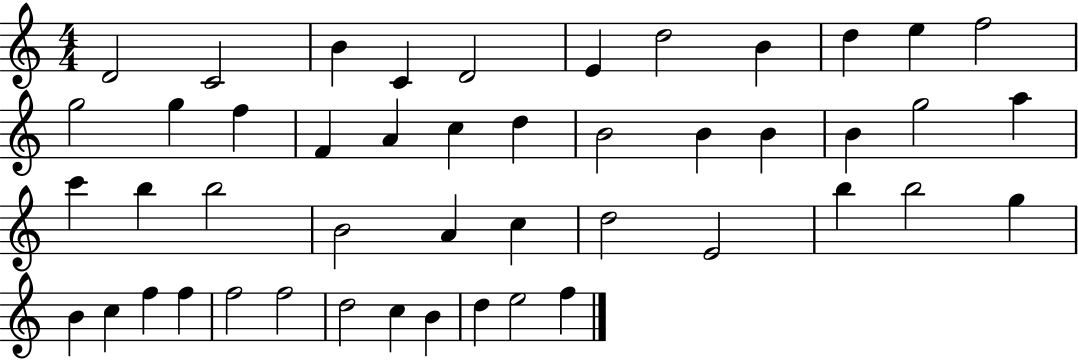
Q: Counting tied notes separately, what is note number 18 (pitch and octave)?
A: D5